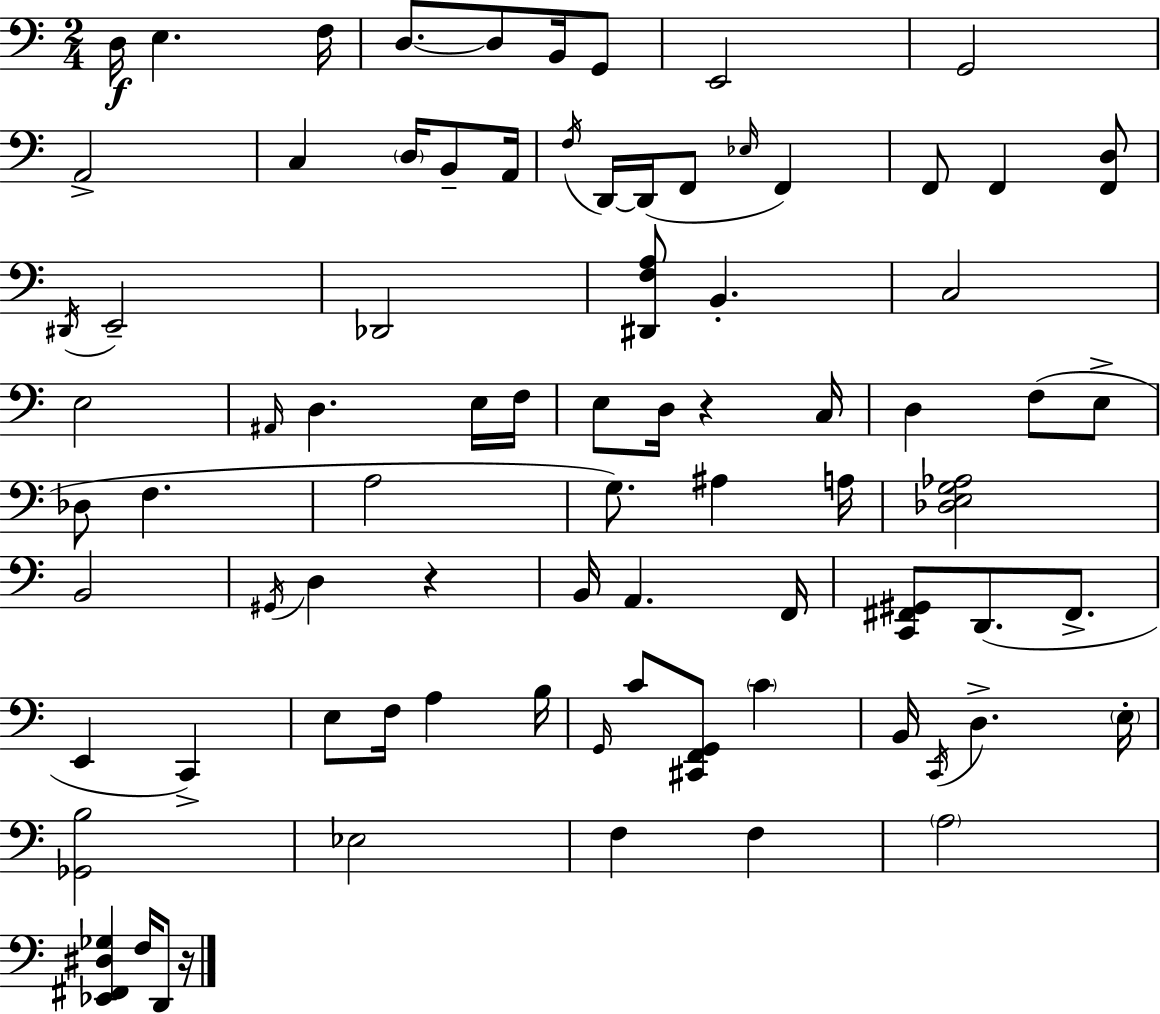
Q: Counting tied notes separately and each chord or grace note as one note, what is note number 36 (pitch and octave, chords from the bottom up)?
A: D3